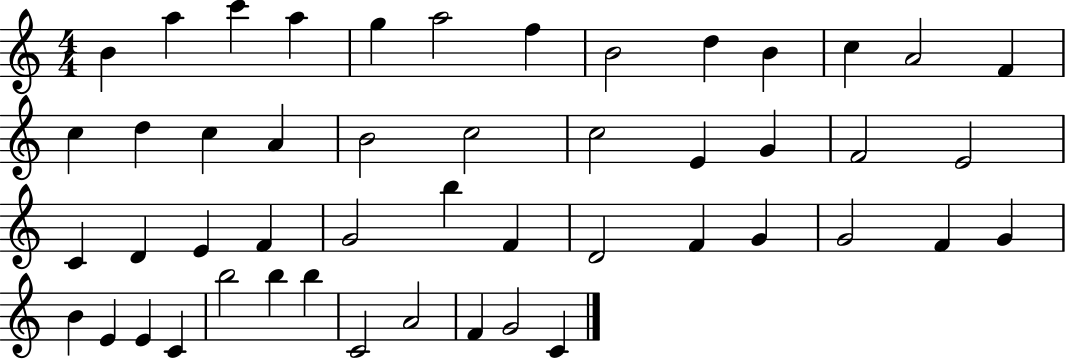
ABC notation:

X:1
T:
M:4/4
L:1/8
K:C
B2 a2 c'2 a2 | g2 a4 f2 | B4 d2 B2 | c2 A4 F2 |
c2 d2 c2 A2 | B4 c4 | c4 E2 G2 | F4 E4 |
C2 D2 E2 F2 | G4 b2 F2 | D4 F2 G2 | G4 F2 G2 |
B2 E2 E2 C2 | b4 b2 b2 | C4 A4 | F2 G4 C2 |]